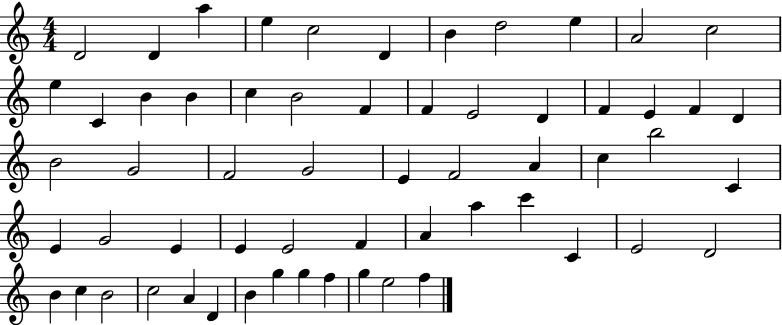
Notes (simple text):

D4/h D4/q A5/q E5/q C5/h D4/q B4/q D5/h E5/q A4/h C5/h E5/q C4/q B4/q B4/q C5/q B4/h F4/q F4/q E4/h D4/q F4/q E4/q F4/q D4/q B4/h G4/h F4/h G4/h E4/q F4/h A4/q C5/q B5/h C4/q E4/q G4/h E4/q E4/q E4/h F4/q A4/q A5/q C6/q C4/q E4/h D4/h B4/q C5/q B4/h C5/h A4/q D4/q B4/q G5/q G5/q F5/q G5/q E5/h F5/q